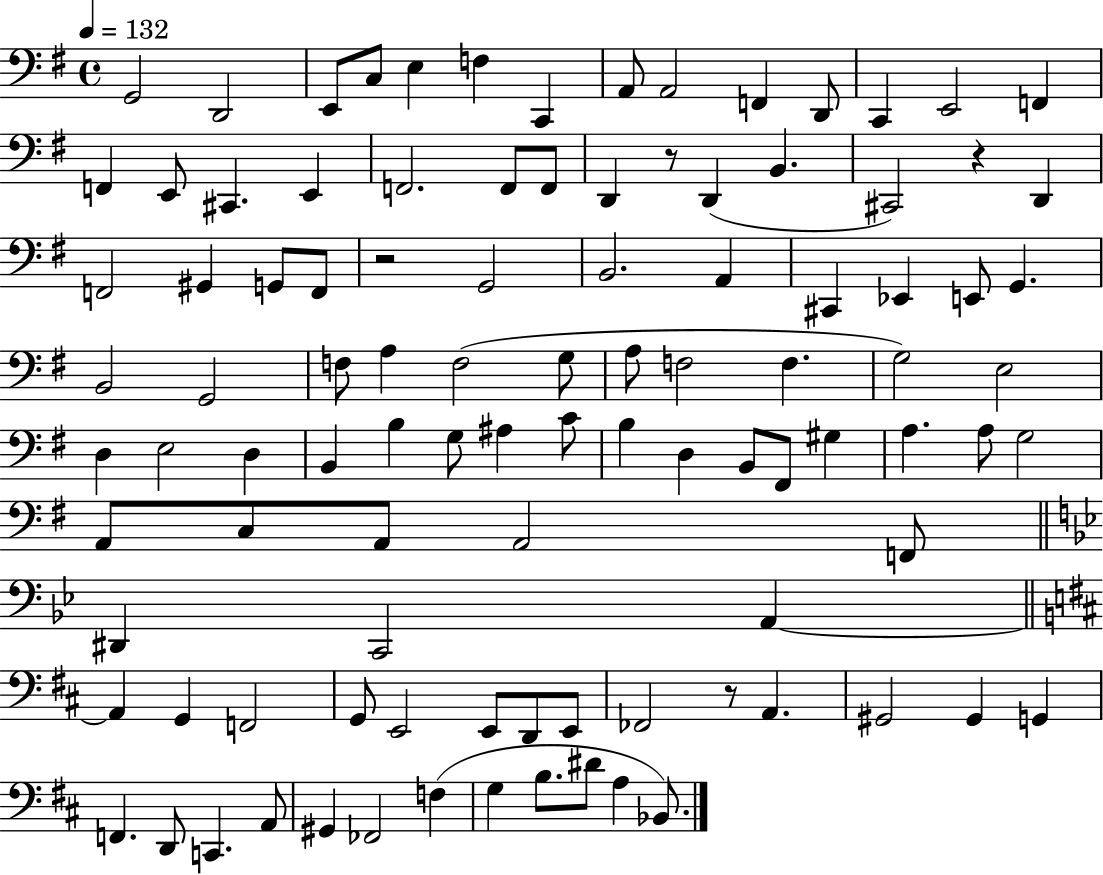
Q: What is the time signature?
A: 4/4